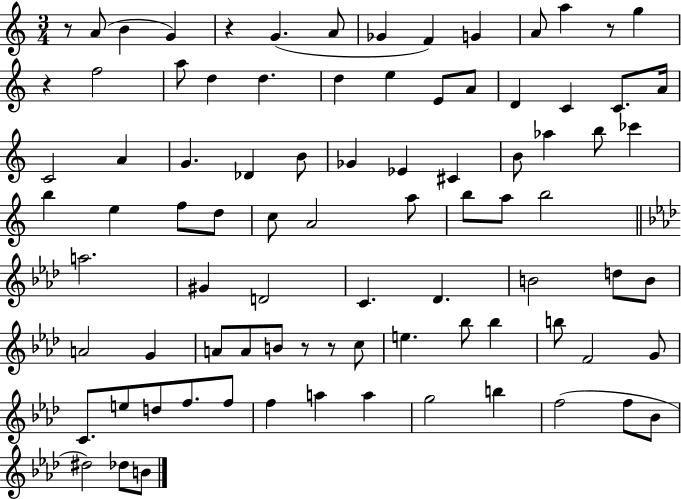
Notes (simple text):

R/e A4/e B4/q G4/q R/q G4/q. A4/e Gb4/q F4/q G4/q A4/e A5/q R/e G5/q R/q F5/h A5/e D5/q D5/q. D5/q E5/q E4/e A4/e D4/q C4/q C4/e. A4/s C4/h A4/q G4/q. Db4/q B4/e Gb4/q Eb4/q C#4/q B4/e Ab5/q B5/e Cb6/q B5/q E5/q F5/e D5/e C5/e A4/h A5/e B5/e A5/e B5/h A5/h. G#4/q D4/h C4/q. Db4/q. B4/h D5/e B4/e A4/h G4/q A4/e A4/e B4/e R/e R/e C5/e E5/q. Bb5/e Bb5/q B5/e F4/h G4/e C4/e. E5/e D5/e F5/e. F5/e F5/q A5/q A5/q G5/h B5/q F5/h F5/e Bb4/e D#5/h Db5/e B4/e